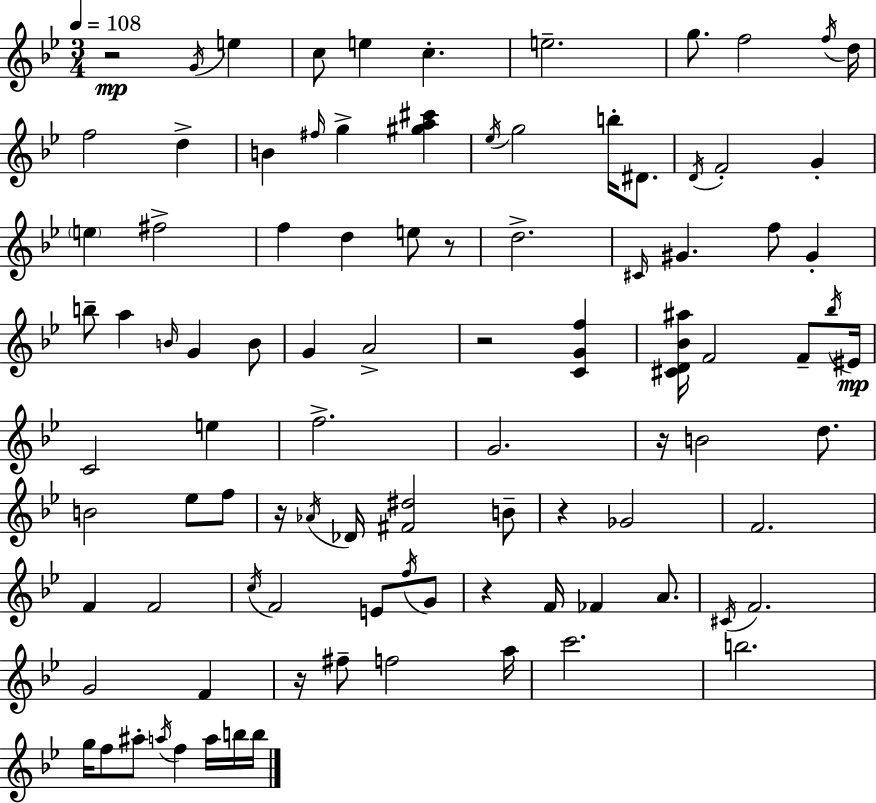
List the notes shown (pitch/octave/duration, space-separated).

R/h {G4/s} E5/q C5/e E5/q C5/q. E5/h. G5/e. F5/h {F5/s} D5/s F5/h D5/q B4/q {F#5/s} G5/q [G#5,A5,C#6]/q {Eb5/s} G5/h B5/s D#4/e. {D4/s} F4/h G4/q E5/q F#5/h F5/q D5/q E5/e R/e D5/h. {C#4/s} G#4/q. F5/e G#4/q B5/e A5/q {B4/s} G4/q B4/e G4/q A4/h R/h [C4,G4,F5]/q [C#4,D4,Bb4,A#5]/s F4/h F4/e {Bb5/s} E#4/s C4/h E5/q F5/h. G4/h. R/s B4/h D5/e. B4/h Eb5/e F5/e R/s {Ab4/s} Db4/s [F#4,D#5]/h B4/e R/q Gb4/h F4/h. F4/q F4/h {C5/s} F4/h E4/e {F5/s} G4/e R/q F4/s Fb4/q A4/e. {C#4/s} F4/h. G4/h F4/q R/s F#5/e F5/h A5/s C6/h. B5/h. G5/s F5/e A#5/e {A5/s} F5/q A5/s B5/s B5/s